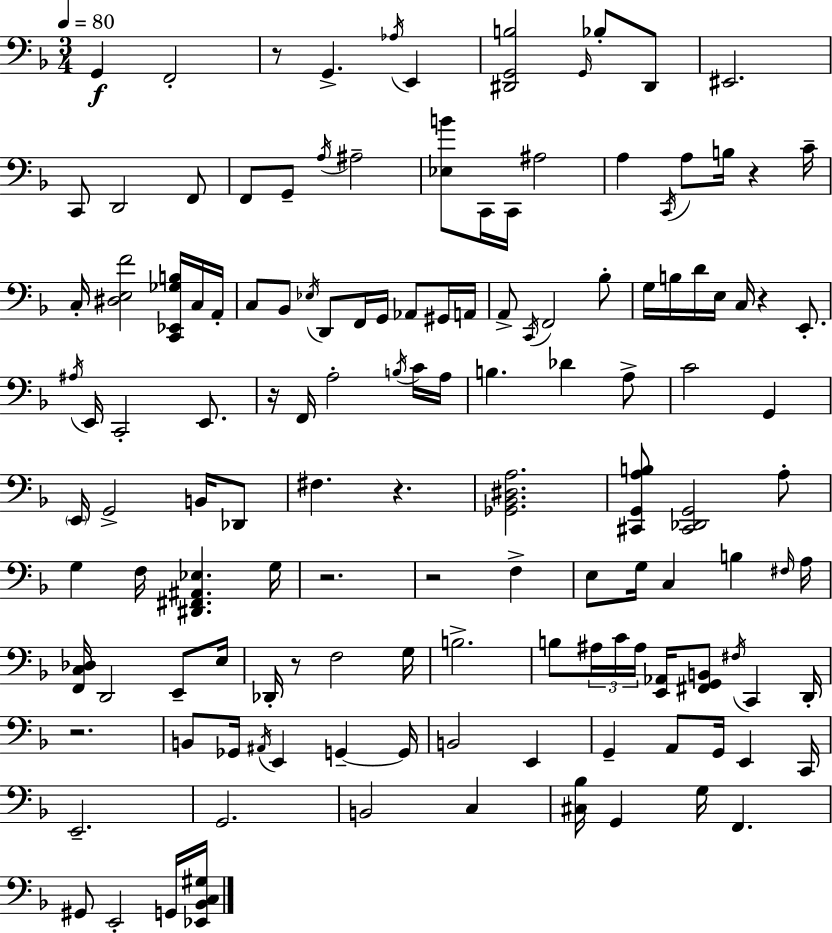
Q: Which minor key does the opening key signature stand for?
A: D minor